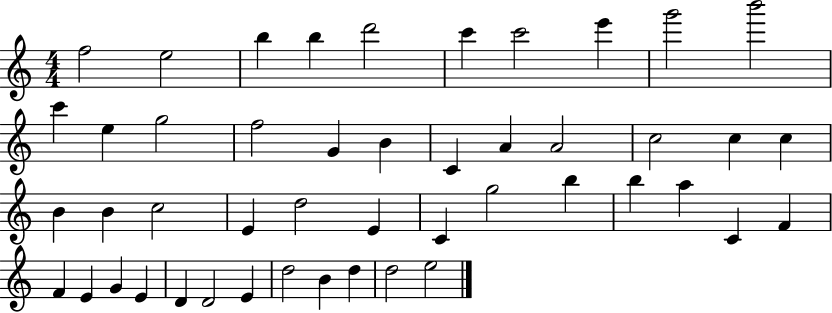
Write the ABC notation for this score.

X:1
T:
M:4/4
L:1/8
K:C
f4 e4 | b2 b2 d'4 | c'2 c'4 e'2 | g'4 b'4 |
c'2 e2 g4 | f4 G2 B2 | C2 A2 A4 | c4 c2 c2 |
B2 B2 c4 | E2 d4 E2 | C2 g4 b2 | b2 a2 C2 F2 |
F2 E2 G2 E2 | D2 D4 E2 | d4 B2 d2 | d4 e4 |]